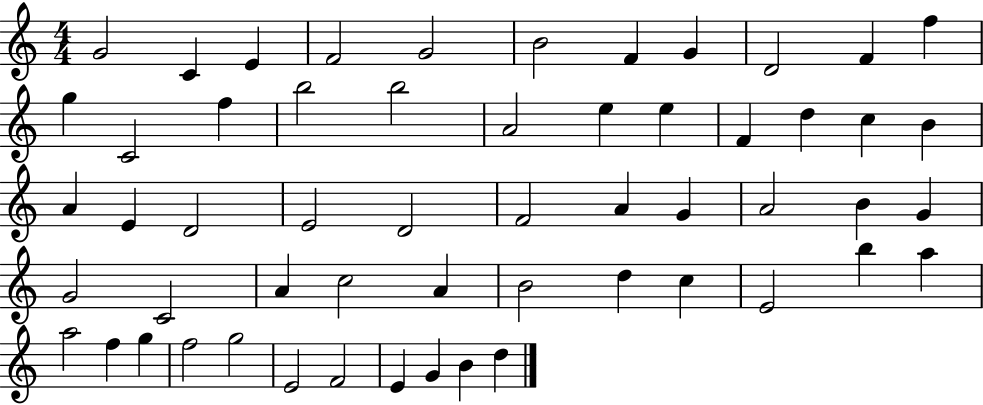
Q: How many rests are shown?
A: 0